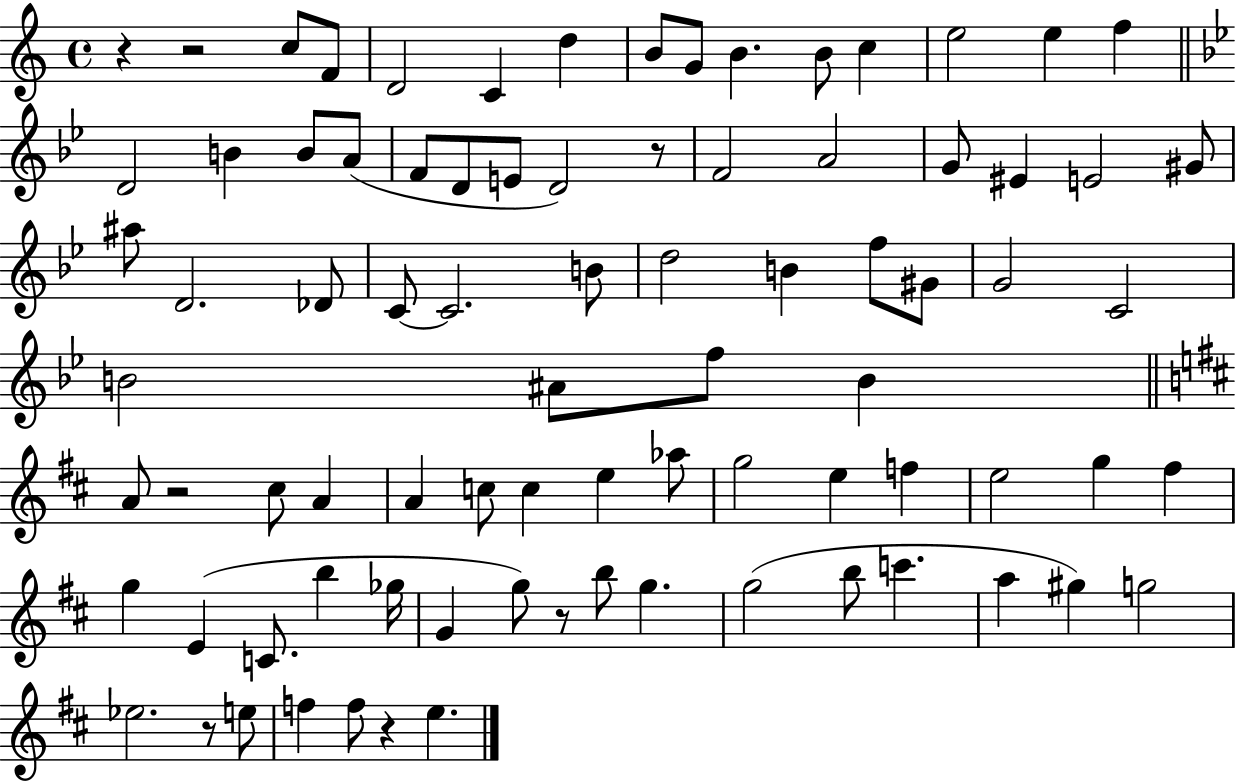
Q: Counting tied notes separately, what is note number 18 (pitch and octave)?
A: F4